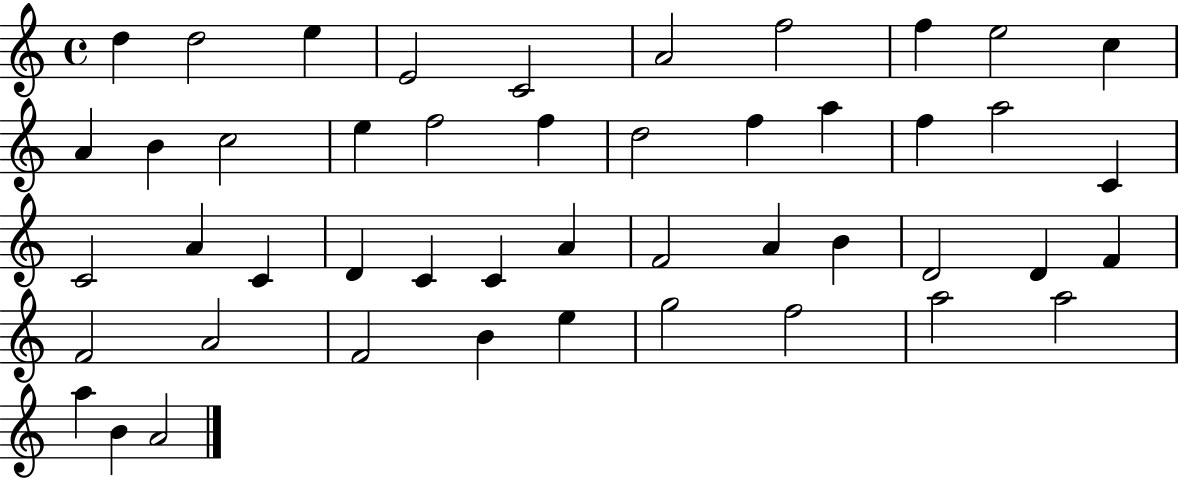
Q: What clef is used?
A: treble